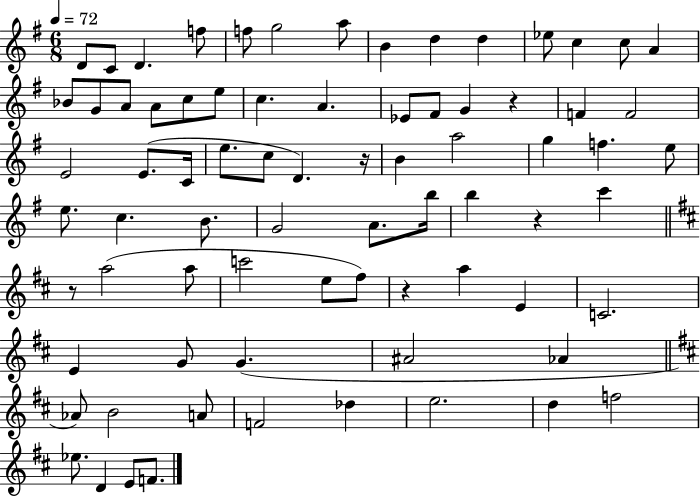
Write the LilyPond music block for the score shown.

{
  \clef treble
  \numericTimeSignature
  \time 6/8
  \key g \major
  \tempo 4 = 72
  d'8 c'8 d'4. f''8 | f''8 g''2 a''8 | b'4 d''4 d''4 | ees''8 c''4 c''8 a'4 | \break bes'8 g'8 a'8 a'8 c''8 e''8 | c''4. a'4. | ees'8 fis'8 g'4 r4 | f'4 f'2 | \break e'2 e'8.( c'16 | e''8. c''8 d'4.) r16 | b'4 a''2 | g''4 f''4. e''8 | \break e''8. c''4. b'8. | g'2 a'8. b''16 | b''4 r4 c'''4 | \bar "||" \break \key d \major r8 a''2( a''8 | c'''2 e''8 fis''8) | r4 a''4 e'4 | c'2. | \break e'4 g'8 g'4.( | ais'2 aes'4 | \bar "||" \break \key d \major aes'8) b'2 a'8 | f'2 des''4 | e''2. | d''4 f''2 | \break ees''8. d'4 e'8 f'8. | \bar "|."
}